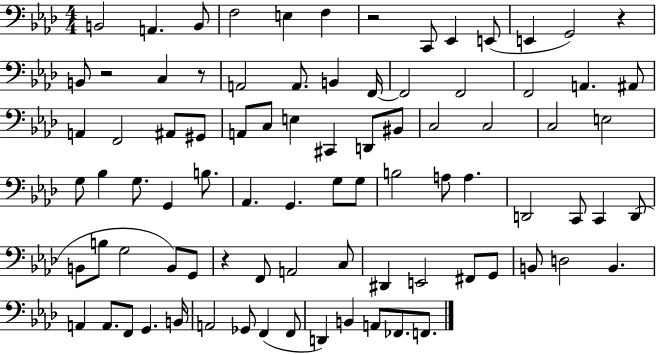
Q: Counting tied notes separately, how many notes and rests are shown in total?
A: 86